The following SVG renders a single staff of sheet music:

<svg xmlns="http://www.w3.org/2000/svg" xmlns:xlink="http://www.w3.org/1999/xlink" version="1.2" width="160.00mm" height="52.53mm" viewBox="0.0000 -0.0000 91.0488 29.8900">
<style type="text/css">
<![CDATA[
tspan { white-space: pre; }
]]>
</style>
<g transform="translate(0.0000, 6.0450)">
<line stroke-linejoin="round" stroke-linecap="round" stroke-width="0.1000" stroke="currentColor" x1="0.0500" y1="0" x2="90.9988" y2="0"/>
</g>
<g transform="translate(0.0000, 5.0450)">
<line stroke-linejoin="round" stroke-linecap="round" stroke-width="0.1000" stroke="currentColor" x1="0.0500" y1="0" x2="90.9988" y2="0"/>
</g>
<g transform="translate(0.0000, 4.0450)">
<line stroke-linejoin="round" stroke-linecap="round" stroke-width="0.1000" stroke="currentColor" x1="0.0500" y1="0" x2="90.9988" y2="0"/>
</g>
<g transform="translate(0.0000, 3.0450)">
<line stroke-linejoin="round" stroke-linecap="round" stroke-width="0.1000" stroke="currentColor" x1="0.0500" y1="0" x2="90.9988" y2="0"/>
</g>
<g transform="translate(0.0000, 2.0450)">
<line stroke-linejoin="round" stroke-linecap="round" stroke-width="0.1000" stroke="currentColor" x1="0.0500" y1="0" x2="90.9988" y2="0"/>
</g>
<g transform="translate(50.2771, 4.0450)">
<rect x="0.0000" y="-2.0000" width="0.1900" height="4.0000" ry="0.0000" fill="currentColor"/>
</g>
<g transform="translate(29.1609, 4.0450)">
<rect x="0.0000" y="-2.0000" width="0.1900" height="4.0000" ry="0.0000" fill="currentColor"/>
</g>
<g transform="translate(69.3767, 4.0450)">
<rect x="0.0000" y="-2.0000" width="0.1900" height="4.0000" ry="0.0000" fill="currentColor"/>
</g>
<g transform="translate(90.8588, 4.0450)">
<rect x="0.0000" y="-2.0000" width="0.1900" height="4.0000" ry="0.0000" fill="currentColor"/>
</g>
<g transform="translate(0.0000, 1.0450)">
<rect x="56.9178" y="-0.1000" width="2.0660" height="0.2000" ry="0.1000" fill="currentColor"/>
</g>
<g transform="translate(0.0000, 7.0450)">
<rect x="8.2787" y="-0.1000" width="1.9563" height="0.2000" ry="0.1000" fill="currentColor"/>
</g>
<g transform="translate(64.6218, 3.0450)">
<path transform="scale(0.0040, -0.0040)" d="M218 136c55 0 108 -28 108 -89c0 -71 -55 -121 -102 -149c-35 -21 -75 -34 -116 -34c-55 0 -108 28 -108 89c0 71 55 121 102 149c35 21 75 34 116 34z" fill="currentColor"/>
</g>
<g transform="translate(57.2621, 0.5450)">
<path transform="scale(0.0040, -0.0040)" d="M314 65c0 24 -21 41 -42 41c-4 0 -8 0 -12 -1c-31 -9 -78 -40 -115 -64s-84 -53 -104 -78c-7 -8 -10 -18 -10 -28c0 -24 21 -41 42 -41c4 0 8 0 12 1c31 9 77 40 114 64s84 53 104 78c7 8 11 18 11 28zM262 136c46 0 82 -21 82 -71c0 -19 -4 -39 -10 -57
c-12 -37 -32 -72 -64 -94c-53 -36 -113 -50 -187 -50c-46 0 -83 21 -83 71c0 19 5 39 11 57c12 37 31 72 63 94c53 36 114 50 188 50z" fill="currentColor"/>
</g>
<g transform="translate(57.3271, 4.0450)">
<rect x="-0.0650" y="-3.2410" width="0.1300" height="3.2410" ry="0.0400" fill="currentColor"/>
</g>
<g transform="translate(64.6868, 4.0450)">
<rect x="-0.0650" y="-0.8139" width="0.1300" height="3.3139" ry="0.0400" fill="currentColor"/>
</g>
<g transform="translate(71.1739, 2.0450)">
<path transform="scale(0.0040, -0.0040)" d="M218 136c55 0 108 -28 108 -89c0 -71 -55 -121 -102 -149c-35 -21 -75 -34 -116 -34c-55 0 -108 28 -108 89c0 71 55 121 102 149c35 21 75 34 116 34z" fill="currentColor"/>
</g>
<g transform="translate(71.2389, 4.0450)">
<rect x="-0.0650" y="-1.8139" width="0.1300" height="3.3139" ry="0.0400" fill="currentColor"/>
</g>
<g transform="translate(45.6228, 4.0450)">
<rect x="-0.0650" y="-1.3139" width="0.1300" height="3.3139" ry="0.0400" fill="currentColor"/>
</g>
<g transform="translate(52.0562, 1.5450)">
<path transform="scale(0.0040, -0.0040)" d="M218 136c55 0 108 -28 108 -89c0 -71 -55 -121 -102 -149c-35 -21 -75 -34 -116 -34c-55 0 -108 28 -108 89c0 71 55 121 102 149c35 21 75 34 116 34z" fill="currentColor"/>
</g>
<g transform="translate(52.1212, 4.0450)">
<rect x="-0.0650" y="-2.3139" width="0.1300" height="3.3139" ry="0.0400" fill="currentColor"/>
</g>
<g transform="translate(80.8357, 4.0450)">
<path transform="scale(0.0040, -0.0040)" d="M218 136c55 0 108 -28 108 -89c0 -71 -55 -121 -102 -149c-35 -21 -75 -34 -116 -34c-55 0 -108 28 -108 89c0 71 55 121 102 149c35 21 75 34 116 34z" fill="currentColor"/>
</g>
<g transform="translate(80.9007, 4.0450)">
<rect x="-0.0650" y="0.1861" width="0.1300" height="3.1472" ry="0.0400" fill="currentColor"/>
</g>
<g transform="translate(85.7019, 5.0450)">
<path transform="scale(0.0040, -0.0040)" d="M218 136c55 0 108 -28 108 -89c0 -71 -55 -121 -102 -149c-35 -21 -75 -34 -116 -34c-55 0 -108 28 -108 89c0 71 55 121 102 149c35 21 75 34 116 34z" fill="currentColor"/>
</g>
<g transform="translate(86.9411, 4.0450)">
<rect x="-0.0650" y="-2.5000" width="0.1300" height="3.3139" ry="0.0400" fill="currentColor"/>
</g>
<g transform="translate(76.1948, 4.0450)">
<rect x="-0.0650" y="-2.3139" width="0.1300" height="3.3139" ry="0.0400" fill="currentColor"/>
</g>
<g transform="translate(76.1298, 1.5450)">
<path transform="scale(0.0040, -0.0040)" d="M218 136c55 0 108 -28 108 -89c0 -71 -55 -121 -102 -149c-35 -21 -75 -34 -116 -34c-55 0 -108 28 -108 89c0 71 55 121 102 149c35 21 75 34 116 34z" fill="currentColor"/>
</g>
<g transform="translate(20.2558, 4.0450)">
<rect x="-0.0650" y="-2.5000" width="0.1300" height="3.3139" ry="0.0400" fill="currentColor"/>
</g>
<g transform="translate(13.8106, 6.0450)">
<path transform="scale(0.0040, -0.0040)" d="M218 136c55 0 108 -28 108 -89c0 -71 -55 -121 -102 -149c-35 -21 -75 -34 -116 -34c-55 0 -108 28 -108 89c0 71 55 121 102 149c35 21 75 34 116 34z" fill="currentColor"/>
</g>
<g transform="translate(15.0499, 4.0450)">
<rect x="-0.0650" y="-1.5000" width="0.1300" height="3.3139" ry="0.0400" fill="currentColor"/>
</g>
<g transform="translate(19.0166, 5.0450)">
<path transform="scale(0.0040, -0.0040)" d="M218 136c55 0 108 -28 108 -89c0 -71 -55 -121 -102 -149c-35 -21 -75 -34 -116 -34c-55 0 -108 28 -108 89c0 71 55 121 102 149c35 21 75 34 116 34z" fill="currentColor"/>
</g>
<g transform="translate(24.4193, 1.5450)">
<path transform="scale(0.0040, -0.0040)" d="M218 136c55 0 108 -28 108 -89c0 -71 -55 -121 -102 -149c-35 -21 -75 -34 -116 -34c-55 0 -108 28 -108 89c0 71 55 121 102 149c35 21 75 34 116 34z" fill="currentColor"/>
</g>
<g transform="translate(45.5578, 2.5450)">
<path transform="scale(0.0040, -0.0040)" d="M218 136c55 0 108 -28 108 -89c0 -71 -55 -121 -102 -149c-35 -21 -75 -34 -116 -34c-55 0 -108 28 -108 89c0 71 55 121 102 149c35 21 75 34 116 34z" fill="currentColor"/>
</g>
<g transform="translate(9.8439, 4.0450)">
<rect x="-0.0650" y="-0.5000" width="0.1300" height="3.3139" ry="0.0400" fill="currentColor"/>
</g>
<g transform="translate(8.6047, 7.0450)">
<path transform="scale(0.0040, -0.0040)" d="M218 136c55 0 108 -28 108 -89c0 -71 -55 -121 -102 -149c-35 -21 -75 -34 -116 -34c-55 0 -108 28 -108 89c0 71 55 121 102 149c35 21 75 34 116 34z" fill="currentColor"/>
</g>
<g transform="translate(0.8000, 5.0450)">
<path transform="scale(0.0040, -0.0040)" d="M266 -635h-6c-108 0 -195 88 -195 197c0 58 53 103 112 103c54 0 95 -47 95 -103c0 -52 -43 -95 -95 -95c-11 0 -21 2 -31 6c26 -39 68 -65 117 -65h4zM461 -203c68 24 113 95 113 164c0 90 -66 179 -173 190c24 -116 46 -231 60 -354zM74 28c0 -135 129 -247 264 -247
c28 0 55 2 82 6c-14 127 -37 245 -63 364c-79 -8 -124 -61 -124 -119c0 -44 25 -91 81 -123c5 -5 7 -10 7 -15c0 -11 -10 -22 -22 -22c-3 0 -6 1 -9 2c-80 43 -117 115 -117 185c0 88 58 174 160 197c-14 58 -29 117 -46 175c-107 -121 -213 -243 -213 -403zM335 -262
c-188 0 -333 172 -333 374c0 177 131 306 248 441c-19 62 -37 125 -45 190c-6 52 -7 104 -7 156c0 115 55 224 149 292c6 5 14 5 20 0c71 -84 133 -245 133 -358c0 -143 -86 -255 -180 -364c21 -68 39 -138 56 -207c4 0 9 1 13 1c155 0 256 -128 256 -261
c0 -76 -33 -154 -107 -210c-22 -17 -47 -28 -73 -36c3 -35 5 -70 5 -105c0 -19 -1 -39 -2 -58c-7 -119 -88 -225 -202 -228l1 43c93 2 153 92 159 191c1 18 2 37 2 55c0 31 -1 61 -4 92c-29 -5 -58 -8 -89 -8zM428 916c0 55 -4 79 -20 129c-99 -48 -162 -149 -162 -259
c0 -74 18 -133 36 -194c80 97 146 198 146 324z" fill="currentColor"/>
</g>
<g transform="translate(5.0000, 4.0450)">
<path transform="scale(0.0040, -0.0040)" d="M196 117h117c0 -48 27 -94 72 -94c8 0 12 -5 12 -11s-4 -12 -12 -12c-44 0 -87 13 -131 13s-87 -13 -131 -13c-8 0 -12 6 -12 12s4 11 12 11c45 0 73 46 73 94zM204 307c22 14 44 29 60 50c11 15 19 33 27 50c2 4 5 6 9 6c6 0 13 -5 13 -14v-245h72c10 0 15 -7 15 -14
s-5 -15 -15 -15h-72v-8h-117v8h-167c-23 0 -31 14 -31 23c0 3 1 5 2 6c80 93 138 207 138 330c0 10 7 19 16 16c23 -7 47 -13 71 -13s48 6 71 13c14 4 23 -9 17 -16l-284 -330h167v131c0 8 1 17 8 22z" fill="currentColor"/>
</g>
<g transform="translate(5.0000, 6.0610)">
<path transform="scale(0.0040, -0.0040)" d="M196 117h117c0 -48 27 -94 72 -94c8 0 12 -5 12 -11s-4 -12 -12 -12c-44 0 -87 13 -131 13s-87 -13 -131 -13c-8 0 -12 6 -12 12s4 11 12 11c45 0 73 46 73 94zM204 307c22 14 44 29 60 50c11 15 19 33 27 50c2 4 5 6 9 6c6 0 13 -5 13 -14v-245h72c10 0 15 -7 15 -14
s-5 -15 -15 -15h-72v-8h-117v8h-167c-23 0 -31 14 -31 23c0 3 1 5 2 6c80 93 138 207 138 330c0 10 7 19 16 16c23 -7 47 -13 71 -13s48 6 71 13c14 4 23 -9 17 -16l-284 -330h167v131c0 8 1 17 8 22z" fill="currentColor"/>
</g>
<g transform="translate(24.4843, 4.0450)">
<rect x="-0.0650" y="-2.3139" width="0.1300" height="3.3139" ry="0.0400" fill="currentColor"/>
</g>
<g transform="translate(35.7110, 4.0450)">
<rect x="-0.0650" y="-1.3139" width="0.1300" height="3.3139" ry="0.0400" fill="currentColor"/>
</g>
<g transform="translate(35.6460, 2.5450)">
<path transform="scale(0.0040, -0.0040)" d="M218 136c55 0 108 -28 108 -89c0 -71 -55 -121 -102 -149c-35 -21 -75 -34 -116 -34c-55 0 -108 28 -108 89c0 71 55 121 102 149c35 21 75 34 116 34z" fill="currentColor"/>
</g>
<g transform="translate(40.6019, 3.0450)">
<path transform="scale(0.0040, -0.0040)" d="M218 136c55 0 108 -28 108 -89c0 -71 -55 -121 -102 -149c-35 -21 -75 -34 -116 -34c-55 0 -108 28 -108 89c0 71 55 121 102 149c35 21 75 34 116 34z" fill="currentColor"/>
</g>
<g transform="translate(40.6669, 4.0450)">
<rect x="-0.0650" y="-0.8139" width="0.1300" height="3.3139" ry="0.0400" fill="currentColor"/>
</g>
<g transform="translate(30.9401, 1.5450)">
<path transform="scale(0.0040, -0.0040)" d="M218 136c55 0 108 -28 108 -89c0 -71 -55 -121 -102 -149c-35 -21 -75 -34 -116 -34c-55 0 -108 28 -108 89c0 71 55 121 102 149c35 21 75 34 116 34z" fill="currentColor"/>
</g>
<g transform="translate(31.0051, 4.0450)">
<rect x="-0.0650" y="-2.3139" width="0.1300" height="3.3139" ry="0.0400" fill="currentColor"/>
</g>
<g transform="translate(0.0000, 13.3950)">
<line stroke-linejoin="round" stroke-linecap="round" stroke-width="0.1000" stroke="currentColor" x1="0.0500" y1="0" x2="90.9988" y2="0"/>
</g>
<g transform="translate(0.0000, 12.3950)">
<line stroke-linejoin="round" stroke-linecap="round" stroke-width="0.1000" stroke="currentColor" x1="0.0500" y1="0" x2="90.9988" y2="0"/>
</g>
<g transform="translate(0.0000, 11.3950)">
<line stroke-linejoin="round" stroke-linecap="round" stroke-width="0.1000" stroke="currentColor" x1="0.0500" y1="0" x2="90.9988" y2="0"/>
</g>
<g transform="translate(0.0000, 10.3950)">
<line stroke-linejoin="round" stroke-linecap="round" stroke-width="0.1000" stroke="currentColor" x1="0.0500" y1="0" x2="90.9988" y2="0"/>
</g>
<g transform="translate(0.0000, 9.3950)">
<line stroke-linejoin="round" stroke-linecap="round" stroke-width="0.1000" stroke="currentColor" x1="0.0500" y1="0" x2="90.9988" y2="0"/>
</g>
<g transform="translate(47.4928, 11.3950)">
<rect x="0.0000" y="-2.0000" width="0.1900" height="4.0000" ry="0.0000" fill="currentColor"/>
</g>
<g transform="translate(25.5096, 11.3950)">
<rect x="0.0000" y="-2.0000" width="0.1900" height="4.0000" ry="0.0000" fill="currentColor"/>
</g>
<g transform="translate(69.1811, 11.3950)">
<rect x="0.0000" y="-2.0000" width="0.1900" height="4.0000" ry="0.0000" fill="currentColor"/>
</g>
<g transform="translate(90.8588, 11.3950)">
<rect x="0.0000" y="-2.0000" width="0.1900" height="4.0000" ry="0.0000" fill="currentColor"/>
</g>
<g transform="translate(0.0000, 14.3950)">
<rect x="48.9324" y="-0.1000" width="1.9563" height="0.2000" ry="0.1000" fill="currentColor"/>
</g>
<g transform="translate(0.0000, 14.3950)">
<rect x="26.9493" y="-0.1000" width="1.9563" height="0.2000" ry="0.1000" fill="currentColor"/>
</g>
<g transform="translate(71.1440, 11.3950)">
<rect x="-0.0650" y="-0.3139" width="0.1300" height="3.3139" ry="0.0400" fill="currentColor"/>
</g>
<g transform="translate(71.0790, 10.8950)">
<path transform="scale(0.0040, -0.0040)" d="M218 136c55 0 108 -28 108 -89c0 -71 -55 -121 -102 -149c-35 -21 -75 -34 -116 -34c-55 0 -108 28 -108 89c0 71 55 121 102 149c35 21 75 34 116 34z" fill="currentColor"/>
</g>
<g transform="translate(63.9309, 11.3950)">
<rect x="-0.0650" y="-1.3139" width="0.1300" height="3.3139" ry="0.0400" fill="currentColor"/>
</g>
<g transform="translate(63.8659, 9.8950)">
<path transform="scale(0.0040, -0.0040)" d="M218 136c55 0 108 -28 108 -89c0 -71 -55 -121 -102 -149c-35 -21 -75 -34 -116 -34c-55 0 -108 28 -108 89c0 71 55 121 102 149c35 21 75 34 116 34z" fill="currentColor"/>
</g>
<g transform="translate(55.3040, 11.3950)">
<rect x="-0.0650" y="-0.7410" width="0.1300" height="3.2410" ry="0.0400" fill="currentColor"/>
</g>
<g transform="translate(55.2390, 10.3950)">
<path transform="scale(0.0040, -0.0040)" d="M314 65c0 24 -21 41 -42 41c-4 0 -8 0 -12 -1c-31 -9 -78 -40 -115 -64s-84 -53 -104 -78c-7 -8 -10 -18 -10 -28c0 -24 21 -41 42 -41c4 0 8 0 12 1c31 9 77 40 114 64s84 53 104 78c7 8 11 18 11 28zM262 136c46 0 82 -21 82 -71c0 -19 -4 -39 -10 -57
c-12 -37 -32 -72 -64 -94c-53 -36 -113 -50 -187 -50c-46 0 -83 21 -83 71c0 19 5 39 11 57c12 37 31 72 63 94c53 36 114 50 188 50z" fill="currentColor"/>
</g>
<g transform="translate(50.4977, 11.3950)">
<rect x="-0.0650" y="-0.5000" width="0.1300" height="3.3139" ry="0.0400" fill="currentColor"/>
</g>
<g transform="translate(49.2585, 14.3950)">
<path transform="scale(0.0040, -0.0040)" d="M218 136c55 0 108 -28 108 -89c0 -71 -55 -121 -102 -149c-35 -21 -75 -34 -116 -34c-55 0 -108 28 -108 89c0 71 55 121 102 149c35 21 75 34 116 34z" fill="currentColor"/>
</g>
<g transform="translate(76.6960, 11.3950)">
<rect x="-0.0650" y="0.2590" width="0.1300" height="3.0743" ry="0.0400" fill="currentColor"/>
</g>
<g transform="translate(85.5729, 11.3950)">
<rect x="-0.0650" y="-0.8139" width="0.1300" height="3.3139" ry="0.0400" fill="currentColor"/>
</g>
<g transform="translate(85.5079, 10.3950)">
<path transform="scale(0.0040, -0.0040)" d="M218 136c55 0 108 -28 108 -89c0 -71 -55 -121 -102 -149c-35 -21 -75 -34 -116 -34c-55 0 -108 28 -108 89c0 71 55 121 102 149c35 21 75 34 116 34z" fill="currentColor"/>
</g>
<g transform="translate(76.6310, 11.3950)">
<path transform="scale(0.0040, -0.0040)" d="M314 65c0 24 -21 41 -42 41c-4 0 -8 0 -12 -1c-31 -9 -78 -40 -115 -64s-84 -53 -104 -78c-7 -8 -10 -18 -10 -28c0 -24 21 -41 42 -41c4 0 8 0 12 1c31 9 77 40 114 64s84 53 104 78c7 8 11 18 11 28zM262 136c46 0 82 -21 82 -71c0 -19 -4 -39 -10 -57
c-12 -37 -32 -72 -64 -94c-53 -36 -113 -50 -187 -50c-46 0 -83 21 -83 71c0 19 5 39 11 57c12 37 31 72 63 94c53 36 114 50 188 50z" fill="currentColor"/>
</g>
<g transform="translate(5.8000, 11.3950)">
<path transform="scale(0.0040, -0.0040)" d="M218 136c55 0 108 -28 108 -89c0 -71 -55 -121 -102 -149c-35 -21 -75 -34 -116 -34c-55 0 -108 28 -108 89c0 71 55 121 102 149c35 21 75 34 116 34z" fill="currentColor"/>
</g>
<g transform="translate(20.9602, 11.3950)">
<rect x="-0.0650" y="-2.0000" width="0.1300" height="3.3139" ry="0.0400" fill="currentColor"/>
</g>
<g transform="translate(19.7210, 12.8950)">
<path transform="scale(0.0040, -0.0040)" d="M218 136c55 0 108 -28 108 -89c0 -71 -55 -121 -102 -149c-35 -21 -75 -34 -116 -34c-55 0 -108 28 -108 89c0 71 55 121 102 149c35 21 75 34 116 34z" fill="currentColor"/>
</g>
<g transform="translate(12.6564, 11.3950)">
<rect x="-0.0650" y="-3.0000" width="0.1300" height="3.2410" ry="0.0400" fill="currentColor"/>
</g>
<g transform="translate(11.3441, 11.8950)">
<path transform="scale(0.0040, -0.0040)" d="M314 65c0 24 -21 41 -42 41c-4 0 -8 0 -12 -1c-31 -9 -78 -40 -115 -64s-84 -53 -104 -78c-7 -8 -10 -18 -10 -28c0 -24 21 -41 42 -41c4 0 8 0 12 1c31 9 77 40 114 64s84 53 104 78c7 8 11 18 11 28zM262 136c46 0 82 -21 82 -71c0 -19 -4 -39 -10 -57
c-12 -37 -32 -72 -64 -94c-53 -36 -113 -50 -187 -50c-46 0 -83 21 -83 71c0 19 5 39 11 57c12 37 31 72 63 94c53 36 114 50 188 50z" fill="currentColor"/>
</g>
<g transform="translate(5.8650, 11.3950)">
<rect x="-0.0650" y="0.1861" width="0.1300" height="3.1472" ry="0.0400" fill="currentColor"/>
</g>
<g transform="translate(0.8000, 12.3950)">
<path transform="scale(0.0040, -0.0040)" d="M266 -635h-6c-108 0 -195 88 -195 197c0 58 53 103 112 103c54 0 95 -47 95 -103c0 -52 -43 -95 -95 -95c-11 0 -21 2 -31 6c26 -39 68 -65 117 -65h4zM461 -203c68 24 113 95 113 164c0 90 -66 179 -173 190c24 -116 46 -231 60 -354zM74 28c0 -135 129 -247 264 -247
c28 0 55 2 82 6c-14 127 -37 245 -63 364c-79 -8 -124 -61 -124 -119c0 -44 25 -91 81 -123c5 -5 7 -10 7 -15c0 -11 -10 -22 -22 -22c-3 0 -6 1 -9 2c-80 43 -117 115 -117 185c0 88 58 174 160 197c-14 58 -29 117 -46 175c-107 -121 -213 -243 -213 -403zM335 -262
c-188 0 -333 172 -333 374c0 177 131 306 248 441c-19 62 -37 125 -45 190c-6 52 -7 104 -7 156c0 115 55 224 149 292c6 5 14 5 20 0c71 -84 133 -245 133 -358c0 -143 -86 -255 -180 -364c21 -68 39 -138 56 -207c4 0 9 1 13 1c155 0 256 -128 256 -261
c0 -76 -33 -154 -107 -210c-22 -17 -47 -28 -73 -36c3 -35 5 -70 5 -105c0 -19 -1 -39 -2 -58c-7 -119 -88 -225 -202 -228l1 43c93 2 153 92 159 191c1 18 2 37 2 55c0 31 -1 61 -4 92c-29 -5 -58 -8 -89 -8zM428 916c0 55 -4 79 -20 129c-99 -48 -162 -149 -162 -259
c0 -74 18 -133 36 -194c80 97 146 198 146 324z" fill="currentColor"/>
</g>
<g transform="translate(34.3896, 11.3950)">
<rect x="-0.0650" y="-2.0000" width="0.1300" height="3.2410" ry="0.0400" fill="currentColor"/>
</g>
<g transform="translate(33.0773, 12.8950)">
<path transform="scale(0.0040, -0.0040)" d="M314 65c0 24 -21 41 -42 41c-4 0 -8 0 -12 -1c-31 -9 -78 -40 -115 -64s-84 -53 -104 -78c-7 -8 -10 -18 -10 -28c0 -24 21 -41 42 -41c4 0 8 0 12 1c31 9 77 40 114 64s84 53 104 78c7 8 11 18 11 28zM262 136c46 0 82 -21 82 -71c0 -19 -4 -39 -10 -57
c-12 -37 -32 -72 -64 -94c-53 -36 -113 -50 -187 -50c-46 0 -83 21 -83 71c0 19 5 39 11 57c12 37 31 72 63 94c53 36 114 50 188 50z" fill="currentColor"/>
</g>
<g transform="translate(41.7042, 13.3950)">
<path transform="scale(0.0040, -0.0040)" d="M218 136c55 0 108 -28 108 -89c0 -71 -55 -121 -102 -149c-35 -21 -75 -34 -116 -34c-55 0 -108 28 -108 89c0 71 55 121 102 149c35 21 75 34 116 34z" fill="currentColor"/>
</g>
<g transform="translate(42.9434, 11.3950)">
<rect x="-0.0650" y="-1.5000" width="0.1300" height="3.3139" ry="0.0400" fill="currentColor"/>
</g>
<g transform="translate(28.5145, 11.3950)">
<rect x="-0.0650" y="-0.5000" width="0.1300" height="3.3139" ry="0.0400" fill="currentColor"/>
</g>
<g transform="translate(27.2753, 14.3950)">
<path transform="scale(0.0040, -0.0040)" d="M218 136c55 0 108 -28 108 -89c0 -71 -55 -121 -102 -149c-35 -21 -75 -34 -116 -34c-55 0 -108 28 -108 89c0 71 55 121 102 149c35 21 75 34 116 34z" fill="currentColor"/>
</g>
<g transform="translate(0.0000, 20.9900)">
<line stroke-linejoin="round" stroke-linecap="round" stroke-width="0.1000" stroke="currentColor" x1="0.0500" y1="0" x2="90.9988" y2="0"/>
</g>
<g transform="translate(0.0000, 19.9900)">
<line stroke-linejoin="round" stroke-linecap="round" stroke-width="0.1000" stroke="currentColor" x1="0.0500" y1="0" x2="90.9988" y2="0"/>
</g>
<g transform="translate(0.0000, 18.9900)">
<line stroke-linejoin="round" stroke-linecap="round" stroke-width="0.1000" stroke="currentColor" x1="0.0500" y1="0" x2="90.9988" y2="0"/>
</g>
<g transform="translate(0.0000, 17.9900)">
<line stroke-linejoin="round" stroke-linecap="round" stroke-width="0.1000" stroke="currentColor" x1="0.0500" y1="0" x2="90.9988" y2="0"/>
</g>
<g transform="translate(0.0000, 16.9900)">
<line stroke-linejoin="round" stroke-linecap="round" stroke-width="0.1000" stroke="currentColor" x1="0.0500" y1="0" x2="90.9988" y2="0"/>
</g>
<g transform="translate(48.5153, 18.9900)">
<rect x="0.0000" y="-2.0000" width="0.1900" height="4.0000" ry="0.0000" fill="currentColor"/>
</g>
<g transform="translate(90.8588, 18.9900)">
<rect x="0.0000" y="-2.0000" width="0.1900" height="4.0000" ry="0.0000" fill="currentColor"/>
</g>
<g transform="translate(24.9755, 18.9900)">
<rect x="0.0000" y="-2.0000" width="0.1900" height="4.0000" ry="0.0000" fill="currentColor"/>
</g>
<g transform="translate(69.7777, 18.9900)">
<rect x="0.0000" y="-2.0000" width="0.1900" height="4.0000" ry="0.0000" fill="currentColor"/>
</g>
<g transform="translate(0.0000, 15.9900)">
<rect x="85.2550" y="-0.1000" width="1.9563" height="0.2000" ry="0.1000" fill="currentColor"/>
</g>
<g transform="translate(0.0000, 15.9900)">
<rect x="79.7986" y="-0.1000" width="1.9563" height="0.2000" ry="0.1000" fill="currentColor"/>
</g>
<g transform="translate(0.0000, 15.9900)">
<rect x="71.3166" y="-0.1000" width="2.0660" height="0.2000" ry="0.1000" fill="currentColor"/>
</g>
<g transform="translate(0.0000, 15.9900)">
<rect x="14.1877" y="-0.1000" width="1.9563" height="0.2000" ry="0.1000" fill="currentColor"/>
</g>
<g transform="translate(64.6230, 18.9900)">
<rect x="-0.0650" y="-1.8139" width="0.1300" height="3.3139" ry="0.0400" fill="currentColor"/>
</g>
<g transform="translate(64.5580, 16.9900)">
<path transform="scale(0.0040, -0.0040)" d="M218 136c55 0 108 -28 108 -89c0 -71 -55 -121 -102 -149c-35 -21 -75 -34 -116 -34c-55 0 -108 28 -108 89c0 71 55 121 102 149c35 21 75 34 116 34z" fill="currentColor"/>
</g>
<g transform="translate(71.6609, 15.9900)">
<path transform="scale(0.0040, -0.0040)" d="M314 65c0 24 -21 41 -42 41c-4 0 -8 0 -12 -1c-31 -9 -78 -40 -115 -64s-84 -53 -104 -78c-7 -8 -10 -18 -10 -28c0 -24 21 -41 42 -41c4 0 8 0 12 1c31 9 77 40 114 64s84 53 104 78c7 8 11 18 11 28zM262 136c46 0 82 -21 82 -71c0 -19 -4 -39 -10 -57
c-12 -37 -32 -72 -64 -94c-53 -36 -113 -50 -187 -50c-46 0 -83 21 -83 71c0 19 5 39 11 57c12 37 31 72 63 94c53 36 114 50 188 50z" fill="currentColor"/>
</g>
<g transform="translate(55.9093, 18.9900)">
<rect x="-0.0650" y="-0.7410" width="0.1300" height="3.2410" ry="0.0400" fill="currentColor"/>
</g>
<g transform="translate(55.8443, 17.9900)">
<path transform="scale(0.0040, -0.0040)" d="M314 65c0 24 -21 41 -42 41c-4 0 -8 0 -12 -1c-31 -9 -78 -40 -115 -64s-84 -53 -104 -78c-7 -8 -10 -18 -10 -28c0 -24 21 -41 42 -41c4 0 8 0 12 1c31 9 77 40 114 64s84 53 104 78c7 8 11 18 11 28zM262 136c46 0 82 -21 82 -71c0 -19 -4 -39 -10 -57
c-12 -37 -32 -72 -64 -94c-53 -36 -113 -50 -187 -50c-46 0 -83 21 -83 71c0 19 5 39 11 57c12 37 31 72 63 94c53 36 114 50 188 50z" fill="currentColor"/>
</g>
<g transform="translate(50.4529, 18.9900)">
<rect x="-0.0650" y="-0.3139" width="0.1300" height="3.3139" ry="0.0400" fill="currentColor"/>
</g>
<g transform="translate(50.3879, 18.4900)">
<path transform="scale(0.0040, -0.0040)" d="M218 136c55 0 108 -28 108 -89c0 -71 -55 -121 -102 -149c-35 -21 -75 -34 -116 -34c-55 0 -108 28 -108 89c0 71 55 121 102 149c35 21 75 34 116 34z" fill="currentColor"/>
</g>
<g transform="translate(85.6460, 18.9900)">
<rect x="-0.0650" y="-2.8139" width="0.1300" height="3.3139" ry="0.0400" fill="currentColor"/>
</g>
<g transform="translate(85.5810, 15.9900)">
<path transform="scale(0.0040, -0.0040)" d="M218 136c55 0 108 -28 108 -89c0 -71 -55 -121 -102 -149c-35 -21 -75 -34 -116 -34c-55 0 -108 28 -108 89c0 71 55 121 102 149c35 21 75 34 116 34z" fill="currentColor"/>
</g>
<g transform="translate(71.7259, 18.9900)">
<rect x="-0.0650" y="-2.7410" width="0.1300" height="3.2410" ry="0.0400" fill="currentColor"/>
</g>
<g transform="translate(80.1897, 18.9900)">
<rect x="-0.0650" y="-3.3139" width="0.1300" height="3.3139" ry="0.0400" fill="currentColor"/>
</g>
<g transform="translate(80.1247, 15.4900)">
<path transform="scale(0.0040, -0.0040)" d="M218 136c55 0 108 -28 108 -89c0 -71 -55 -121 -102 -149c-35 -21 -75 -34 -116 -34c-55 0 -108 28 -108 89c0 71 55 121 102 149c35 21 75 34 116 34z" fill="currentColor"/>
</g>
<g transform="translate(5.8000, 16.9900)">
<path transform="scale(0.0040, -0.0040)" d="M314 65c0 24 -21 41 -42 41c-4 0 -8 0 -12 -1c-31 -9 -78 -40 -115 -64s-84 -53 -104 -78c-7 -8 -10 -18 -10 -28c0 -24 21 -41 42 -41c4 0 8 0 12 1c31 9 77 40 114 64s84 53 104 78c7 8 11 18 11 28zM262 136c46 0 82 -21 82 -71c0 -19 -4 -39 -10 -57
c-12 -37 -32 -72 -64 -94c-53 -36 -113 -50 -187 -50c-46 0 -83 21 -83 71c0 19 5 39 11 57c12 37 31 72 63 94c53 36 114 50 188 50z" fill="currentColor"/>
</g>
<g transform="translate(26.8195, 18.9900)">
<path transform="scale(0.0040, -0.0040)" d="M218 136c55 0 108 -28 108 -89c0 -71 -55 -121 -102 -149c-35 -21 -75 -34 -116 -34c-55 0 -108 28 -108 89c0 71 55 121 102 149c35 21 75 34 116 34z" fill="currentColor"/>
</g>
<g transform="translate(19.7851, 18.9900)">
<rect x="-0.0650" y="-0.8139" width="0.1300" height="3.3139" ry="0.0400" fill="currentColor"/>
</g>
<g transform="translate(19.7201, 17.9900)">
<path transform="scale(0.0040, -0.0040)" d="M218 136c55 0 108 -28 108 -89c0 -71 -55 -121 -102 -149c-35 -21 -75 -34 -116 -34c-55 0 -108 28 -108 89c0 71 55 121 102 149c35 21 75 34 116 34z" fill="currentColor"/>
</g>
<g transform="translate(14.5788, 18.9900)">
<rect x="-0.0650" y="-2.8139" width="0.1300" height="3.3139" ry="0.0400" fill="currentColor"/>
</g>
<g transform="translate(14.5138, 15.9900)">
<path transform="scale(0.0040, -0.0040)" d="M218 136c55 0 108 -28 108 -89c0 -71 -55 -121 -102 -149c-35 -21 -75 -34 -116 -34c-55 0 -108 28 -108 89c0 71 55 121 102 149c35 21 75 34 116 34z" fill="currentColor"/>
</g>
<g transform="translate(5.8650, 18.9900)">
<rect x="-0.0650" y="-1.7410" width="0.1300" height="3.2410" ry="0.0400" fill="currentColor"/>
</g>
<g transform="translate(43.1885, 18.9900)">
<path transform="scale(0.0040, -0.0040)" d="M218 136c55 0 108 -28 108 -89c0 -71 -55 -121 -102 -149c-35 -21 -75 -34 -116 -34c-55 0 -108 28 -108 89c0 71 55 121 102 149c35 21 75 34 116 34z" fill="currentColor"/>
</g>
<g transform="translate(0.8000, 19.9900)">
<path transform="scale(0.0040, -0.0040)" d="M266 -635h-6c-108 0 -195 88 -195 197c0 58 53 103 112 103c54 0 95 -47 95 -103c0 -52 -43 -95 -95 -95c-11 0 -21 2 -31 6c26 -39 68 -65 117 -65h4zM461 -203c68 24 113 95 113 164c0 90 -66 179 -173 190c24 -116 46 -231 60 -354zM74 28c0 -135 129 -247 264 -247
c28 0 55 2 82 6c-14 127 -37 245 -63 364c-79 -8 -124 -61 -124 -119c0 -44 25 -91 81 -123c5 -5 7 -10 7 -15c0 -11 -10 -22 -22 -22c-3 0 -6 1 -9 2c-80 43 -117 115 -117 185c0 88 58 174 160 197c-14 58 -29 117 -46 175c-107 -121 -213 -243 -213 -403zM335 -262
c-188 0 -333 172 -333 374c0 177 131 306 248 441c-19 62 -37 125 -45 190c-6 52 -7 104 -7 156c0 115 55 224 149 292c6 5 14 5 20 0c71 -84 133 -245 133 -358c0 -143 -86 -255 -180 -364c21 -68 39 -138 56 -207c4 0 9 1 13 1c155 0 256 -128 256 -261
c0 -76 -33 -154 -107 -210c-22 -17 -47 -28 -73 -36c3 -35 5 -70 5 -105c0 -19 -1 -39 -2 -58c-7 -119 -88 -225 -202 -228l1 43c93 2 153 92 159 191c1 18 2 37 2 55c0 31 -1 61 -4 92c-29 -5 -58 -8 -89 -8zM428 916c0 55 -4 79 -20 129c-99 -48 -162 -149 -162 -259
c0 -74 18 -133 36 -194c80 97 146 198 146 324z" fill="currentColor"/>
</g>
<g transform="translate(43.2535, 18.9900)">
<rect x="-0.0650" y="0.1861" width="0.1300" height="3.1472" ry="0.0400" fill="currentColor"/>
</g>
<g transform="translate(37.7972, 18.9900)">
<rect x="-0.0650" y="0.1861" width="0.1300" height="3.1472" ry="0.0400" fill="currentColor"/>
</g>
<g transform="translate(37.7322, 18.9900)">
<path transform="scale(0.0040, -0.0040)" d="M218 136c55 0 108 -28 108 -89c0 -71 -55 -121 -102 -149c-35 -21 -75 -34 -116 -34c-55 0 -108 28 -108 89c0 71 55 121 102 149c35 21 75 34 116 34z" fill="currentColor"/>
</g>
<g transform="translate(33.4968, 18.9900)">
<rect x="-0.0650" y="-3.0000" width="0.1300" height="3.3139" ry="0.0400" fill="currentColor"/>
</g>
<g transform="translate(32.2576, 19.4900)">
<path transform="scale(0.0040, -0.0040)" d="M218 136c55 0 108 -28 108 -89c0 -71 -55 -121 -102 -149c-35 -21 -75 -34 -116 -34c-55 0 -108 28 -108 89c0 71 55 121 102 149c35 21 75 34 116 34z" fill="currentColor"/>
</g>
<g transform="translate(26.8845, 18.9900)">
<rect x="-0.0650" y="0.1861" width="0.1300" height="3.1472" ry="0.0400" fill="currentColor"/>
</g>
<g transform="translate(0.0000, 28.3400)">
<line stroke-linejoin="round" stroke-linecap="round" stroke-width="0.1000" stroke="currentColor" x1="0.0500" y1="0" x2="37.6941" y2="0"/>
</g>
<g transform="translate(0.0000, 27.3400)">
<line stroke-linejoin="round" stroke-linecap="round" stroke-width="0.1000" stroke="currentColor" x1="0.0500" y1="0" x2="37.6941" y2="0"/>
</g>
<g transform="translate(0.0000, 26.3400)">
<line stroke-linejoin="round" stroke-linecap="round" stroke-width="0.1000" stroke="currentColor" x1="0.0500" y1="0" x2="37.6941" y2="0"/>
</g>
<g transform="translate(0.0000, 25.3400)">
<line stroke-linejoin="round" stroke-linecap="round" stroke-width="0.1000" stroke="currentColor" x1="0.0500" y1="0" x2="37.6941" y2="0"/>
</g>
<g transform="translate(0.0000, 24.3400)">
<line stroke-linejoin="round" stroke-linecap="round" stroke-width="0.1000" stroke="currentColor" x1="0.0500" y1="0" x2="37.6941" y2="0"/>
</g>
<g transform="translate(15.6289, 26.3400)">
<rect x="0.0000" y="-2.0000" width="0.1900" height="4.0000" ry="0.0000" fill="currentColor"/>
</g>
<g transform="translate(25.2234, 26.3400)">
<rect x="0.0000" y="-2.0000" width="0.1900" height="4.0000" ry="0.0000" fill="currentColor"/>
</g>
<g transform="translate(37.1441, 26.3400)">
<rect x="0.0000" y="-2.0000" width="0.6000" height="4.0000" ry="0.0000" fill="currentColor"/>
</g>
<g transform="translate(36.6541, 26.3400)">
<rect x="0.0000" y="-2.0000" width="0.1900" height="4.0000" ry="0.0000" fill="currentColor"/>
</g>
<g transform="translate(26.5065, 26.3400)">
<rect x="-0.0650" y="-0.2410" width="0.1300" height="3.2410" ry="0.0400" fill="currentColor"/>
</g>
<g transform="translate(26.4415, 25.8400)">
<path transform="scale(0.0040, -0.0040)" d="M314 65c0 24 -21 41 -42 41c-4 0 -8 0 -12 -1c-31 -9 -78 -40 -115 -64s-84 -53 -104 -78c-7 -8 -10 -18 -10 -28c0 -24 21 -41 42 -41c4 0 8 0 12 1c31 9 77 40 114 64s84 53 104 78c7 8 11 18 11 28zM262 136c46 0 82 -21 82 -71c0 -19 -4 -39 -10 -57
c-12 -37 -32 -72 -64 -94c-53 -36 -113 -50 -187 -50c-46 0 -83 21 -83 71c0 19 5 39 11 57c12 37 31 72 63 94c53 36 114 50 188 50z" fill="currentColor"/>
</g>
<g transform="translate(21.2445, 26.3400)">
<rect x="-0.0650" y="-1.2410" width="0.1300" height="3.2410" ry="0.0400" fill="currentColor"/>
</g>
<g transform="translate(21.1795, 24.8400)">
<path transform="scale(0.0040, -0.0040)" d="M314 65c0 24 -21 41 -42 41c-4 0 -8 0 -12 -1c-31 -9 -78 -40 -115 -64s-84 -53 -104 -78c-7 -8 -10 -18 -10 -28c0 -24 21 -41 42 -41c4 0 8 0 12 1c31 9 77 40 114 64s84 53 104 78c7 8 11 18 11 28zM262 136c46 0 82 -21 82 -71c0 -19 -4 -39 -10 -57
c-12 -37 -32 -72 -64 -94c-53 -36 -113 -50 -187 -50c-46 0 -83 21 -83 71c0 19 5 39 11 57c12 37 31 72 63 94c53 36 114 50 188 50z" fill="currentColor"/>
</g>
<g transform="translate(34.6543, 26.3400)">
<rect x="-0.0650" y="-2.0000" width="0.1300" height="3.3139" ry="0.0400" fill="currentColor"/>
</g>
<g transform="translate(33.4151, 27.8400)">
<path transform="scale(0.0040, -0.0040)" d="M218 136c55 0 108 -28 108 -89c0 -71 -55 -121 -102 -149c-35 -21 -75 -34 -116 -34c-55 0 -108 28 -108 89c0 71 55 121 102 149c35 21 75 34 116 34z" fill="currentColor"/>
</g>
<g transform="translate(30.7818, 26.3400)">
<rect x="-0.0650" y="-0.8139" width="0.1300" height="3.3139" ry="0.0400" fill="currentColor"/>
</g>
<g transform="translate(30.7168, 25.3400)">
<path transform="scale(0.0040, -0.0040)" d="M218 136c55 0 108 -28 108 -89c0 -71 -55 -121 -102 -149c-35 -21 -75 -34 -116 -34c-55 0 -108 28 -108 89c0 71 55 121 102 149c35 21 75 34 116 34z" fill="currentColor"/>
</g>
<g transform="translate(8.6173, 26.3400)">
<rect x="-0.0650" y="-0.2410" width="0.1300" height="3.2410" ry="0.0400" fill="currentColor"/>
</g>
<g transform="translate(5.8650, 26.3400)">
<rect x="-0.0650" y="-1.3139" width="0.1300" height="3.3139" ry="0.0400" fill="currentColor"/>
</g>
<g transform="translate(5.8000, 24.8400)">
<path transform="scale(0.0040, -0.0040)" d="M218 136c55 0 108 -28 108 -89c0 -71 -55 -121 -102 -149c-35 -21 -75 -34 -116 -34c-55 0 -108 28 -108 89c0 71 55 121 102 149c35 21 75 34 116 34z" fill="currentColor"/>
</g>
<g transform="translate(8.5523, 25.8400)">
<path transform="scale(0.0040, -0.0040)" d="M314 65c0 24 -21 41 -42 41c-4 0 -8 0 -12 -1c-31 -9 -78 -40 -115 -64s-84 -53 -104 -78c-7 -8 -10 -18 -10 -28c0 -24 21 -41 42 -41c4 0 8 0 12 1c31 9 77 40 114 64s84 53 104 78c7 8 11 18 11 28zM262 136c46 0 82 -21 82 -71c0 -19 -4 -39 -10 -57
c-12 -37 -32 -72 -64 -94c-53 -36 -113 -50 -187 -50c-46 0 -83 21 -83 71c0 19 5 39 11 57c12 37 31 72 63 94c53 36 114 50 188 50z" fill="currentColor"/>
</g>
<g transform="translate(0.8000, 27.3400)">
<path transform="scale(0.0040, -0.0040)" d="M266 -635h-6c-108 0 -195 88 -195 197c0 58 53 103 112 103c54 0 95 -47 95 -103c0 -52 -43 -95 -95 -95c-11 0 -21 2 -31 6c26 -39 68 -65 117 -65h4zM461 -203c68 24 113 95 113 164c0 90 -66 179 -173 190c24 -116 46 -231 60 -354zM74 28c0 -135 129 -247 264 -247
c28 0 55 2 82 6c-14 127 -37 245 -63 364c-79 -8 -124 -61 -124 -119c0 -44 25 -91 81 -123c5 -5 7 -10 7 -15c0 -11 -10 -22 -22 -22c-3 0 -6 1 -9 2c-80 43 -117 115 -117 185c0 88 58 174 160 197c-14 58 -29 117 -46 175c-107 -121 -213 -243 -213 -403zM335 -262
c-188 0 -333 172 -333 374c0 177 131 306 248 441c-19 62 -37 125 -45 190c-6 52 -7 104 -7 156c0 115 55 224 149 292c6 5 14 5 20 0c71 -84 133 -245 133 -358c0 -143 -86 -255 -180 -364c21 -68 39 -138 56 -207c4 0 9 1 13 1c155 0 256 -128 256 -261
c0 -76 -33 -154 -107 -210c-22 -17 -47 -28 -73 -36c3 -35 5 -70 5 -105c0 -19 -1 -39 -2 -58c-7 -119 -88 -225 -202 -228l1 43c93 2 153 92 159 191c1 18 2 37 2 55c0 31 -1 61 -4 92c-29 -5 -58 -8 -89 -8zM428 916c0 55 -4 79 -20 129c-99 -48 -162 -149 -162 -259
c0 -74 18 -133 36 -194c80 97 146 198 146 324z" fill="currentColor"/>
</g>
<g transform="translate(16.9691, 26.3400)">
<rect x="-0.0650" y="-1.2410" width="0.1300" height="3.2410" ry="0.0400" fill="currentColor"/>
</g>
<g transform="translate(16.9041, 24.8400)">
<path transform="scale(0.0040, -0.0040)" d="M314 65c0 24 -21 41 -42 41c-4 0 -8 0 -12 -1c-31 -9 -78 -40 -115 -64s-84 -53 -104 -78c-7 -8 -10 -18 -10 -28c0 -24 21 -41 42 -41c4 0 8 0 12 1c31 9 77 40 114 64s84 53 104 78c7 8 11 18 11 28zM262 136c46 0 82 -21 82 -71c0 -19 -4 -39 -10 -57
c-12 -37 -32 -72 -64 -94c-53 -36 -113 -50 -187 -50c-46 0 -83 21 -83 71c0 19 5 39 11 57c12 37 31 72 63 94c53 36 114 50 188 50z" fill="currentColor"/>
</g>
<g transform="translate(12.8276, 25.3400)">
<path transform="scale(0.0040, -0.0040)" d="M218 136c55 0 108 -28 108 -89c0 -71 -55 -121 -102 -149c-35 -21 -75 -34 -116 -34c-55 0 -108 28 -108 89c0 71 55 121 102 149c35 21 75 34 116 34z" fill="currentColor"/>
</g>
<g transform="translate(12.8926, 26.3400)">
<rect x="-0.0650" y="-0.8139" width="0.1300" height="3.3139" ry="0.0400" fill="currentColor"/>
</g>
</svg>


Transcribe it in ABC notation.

X:1
T:
M:4/4
L:1/8
K:C
C2 E2 G2 g2 | g2 e2 d2 e2 | g2 b4 d2 | f2 g2 B2 G2 |
B2 A4 F2 | C2 F4 E2 | C2 d4 e2 | c2 B4 d2 |
f4 a2 d2 | B2 A2 B2 B2 | c2 d4 f2 | a4 b2 a2 |
e2 c4 d2 | e4 e4 | c4 d2 F2 |]